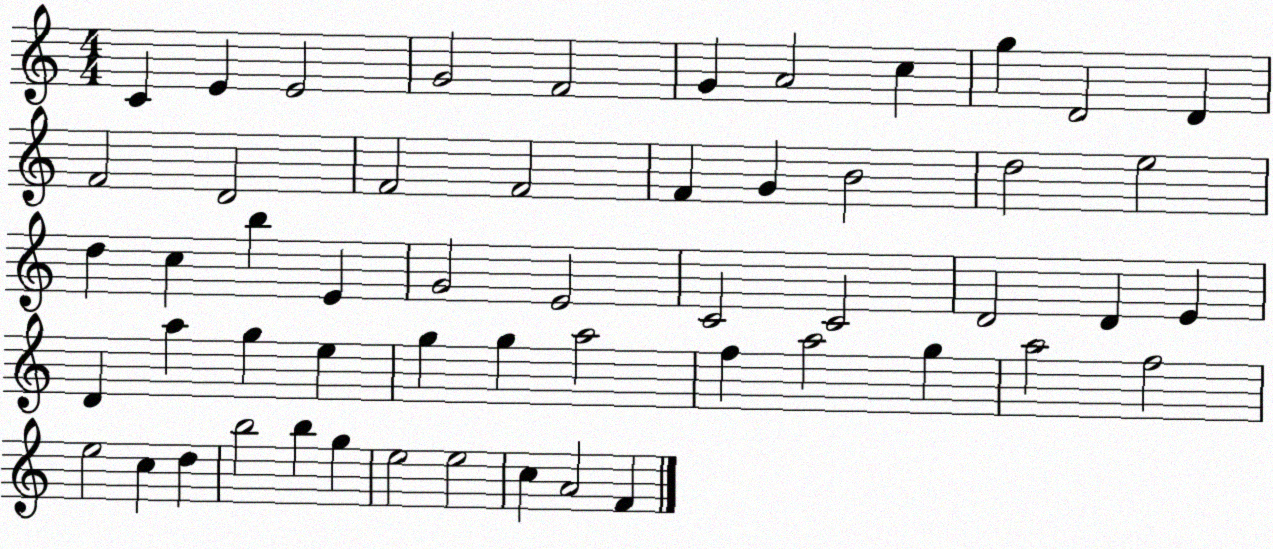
X:1
T:
M:4/4
L:1/8
K:C
C2 E2 E4 | G4 F4 | G2 A4 c2 | g2 D4 D2 |
F4 D4 | F4 F4 | F2 G2 B4 | d4 e4 |
d2 c2 b2 E2 | G4 E4 | C4 C4 | D4 D2 E2 |
D2 a2 g2 e2 | g2 g2 a4 | f2 a4 g2 | a4 f4 |
e4 c2 d2 | b4 b2 g2 | e4 e4 | c2 A4 F2 |]